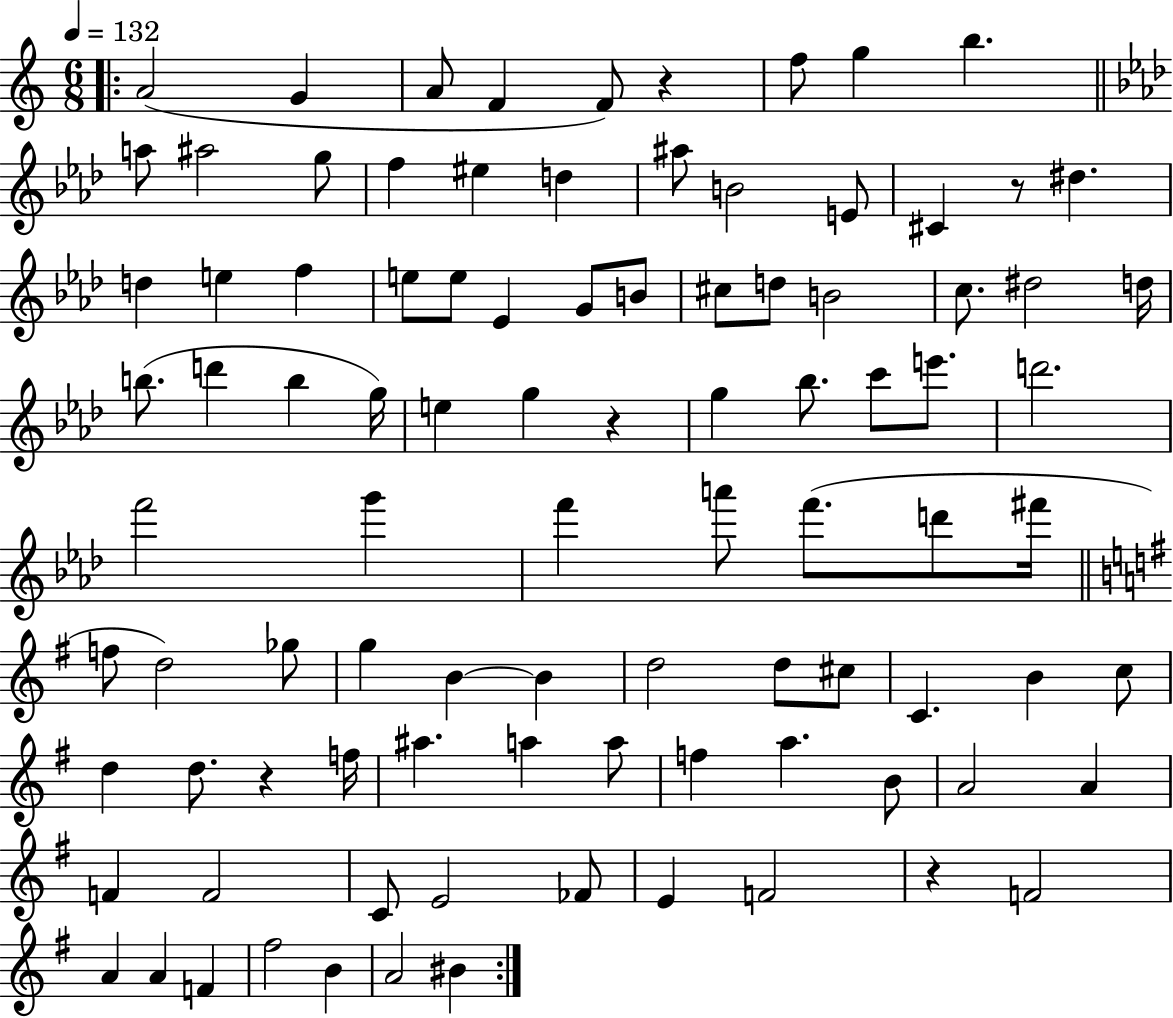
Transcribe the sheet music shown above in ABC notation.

X:1
T:
M:6/8
L:1/8
Q:1/4=132
K:C
|: (A4 G2 | A F2 F) z2 | f g2 b3 ||
K:Fm
=a ^a4 g | f2 ^e2 =d2 | ^a =B4 =E | ^C2 z ^d3 |
=d2 =e2 f2 | =e =e _E2 G =B | ^c =d =B4 | c3/2 ^d4 =d/2 |
(=b3/2 =d'2 =b2 g/2) | =e2 g2 z2 | g2 b3/2 c' =e'3/2 | =d'6 |
f'4 g'2 | f'2 =a' (f'3/2 =d' ^f'/2 ||
K:G
=f d4) _g | g2 B2- B2 | d4 d ^c | C3 B2 c |
d2 d3/2 z2 =f/2 | ^a3 =a2 =a | =f2 a3 B | A4 A2 |
=F2 =F4 | C E4 _F | E2 =F4 | z2 =F4 |
A2 A2 =F2 | f4 B2 | A4 ^B2 :|